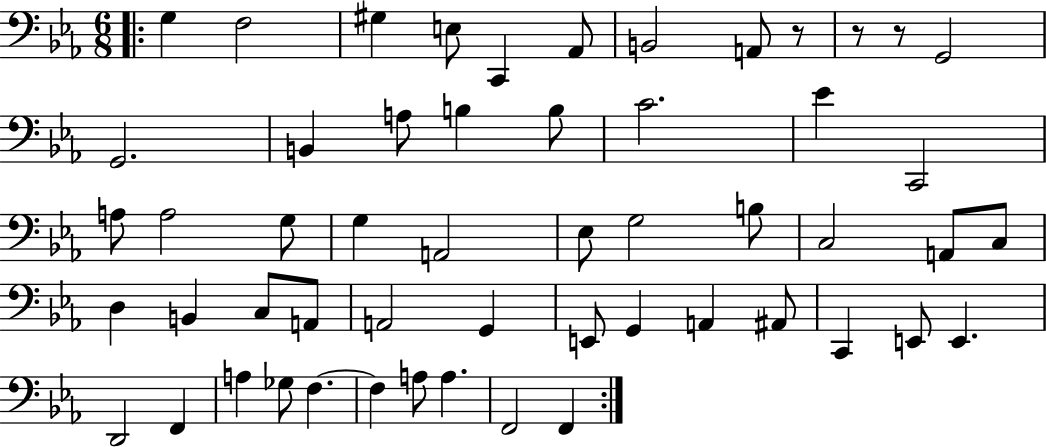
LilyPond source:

{
  \clef bass
  \numericTimeSignature
  \time 6/8
  \key ees \major
  \repeat volta 2 { \bar ".|:" g4 f2 | gis4 e8 c,4 aes,8 | b,2 a,8 r8 | r8 r8 g,2 | \break g,2. | b,4 a8 b4 b8 | c'2. | ees'4 c,2 | \break a8 a2 g8 | g4 a,2 | ees8 g2 b8 | c2 a,8 c8 | \break d4 b,4 c8 a,8 | a,2 g,4 | e,8 g,4 a,4 ais,8 | c,4 e,8 e,4. | \break d,2 f,4 | a4 ges8 f4.~ | f4 a8 a4. | f,2 f,4 | \break }
}